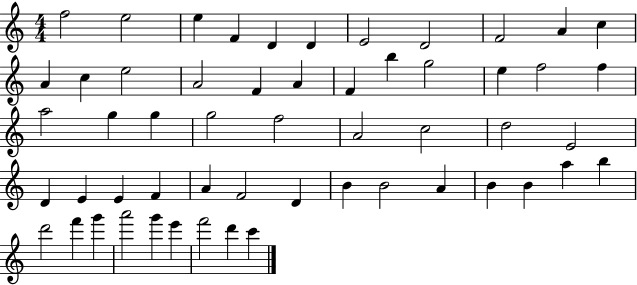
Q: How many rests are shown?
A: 0